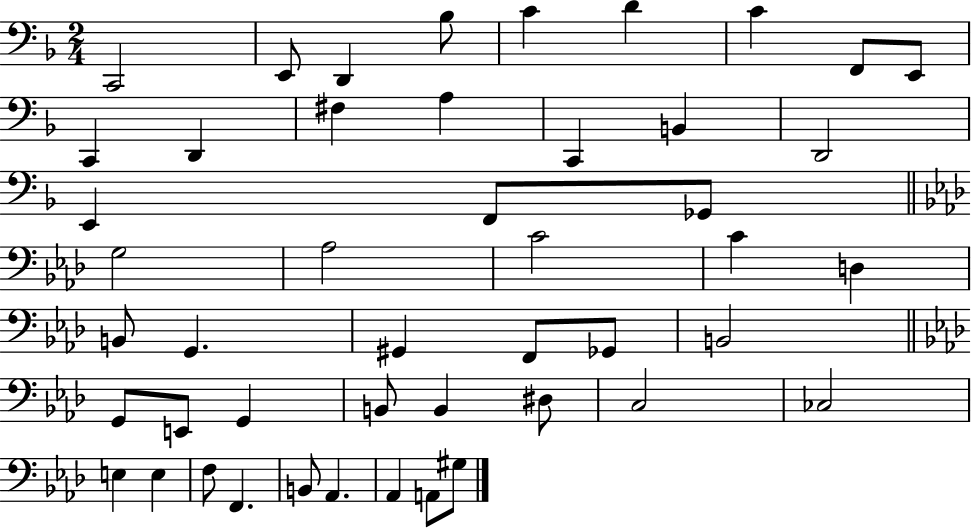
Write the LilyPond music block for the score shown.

{
  \clef bass
  \numericTimeSignature
  \time 2/4
  \key f \major
  c,2 | e,8 d,4 bes8 | c'4 d'4 | c'4 f,8 e,8 | \break c,4 d,4 | fis4 a4 | c,4 b,4 | d,2 | \break e,4 f,8 ges,8 | \bar "||" \break \key aes \major g2 | aes2 | c'2 | c'4 d4 | \break b,8 g,4. | gis,4 f,8 ges,8 | b,2 | \bar "||" \break \key aes \major g,8 e,8 g,4 | b,8 b,4 dis8 | c2 | ces2 | \break e4 e4 | f8 f,4. | b,8 aes,4. | aes,4 a,8 gis8 | \break \bar "|."
}